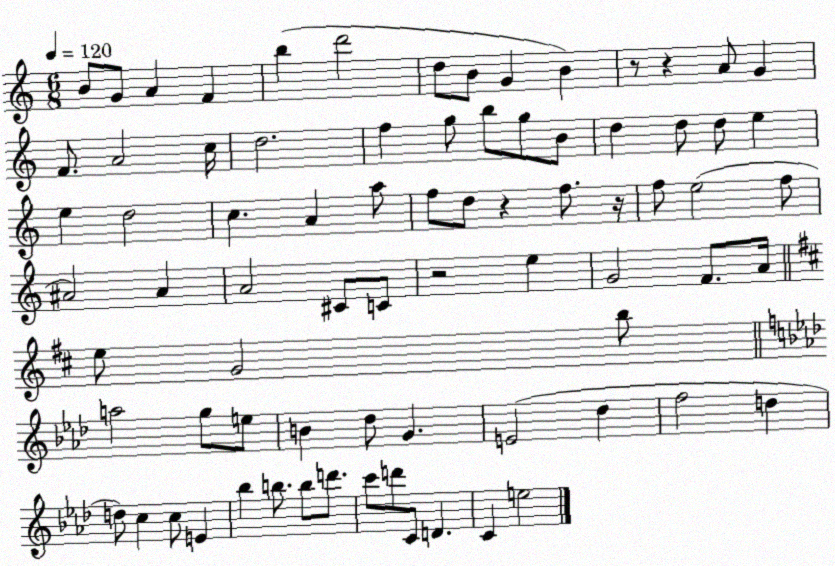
X:1
T:
M:6/8
L:1/8
Q:1/4=120
K:C
B G A2 F2 | (b2 d'4 | d B G2 B2) | z z2 A G2 |
F3/2 A4 c/2 | d6 | f2 g b g B | d2 d d e2 |
e2 d4 | c3 A2 a | f d z2 f3/2 z/2 | f (e4 f |
^A4) ^A2 | A4 ^C =C | z4 e2 | G4 F3/2 A/2 ||
K:Bm
e G4 b ||
K:Ab
=a4 g =e | =B2 d G3 | (=E4 d2 | f4 =d2 |
=d) c2 c =E2 | b2 =b3/2 =b =d'3/2 | c' =d' C =D3 | C2 =e4 |]